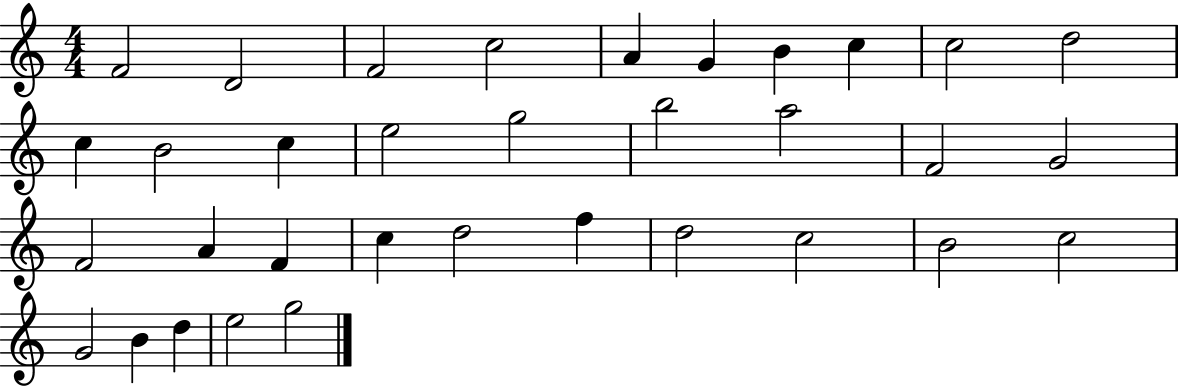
{
  \clef treble
  \numericTimeSignature
  \time 4/4
  \key c \major
  f'2 d'2 | f'2 c''2 | a'4 g'4 b'4 c''4 | c''2 d''2 | \break c''4 b'2 c''4 | e''2 g''2 | b''2 a''2 | f'2 g'2 | \break f'2 a'4 f'4 | c''4 d''2 f''4 | d''2 c''2 | b'2 c''2 | \break g'2 b'4 d''4 | e''2 g''2 | \bar "|."
}